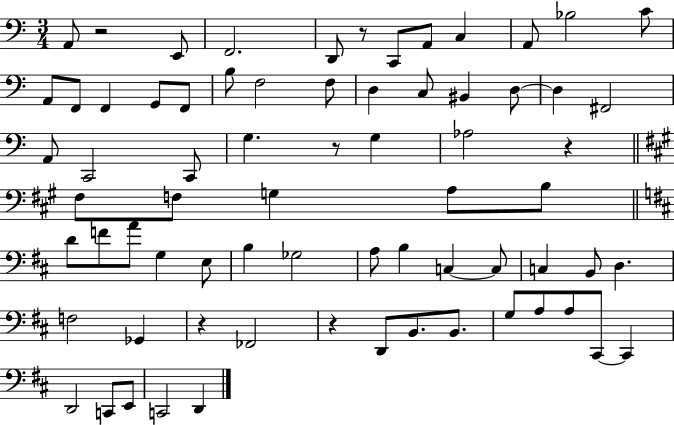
X:1
T:
M:3/4
L:1/8
K:C clef=bass
A,, z4 E,, | F,,6 | D,, z C,, A,, C,2 | A,, _B,4 C |
A,, F,, F,,2 G,, F,, | B, F,4 F, | D,2 C, ^B,,2 D,- | D,2 ^F,,4 |
A,, C,,4 C,, | G,3 z G,2 | _A,4 z2 ||
K:A clef=bass
F, =F, =G,2 A, B, ||
K:D clef=bass
D =F A G,2 E, | B,2 _G,4 | A, B,2 =C,2- =C, | =C,2 B,, D,3 |
=F,4 _G,,2 | z2 _F,,4 | z2 D,, B,,3/2 B,,3/2 | G, A, A, C,,- C,,2 |
D,,4 =C,, E,, | =C,,4 D,,2 |]